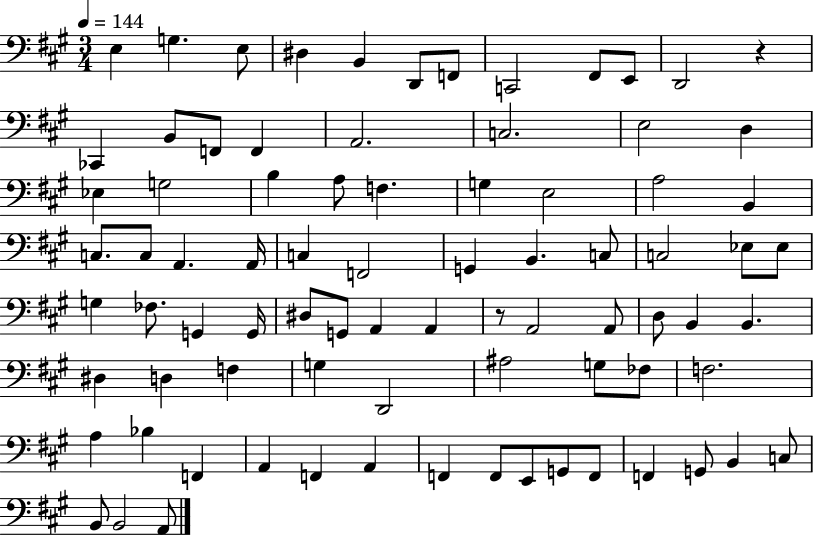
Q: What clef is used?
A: bass